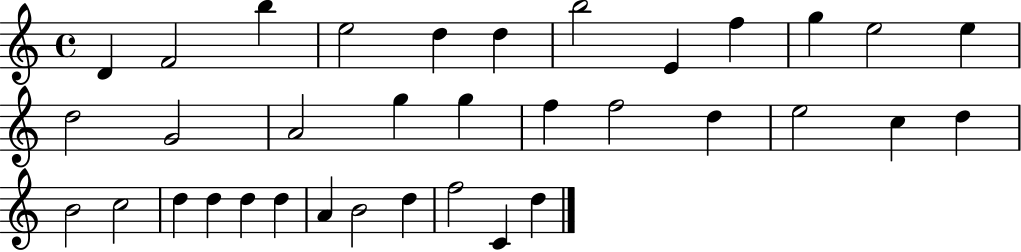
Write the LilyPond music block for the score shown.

{
  \clef treble
  \time 4/4
  \defaultTimeSignature
  \key c \major
  d'4 f'2 b''4 | e''2 d''4 d''4 | b''2 e'4 f''4 | g''4 e''2 e''4 | \break d''2 g'2 | a'2 g''4 g''4 | f''4 f''2 d''4 | e''2 c''4 d''4 | \break b'2 c''2 | d''4 d''4 d''4 d''4 | a'4 b'2 d''4 | f''2 c'4 d''4 | \break \bar "|."
}